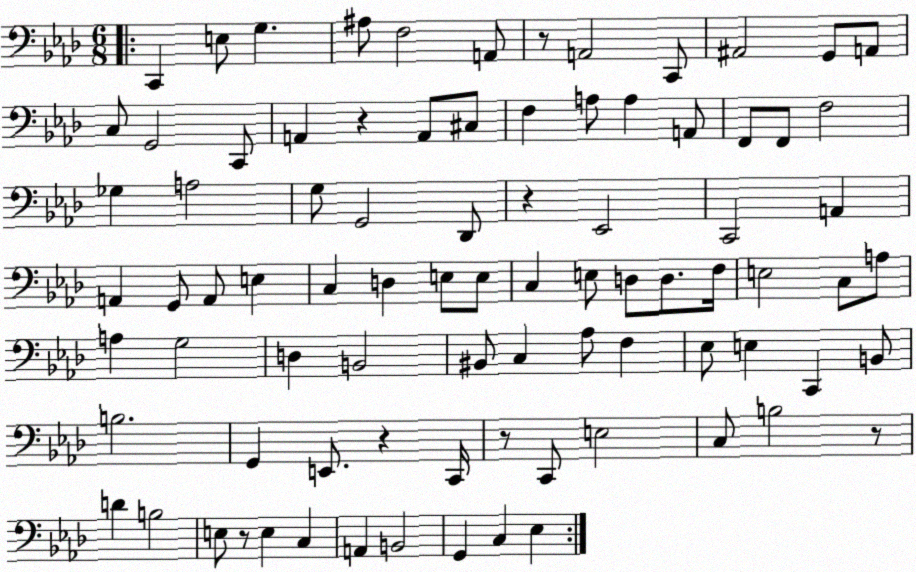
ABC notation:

X:1
T:
M:6/8
L:1/8
K:Ab clef=bass
|: C,,2 =E, G,3 | ^A, F,4 =A,, | z =A,,4 C,, | ^A,,4 G,, =A,, |
C, G,,4 C,, | =A,,2 z2 =A,, ^C, | F,2 =A, =A,2 =A,, | F,, F,, F,4 |
_G,2 =A,4 | G, G,,4 D,, | z2 E,,4 | C,,4 =A,,2 |
=A,,2 G,, =A,, =E,2 | C,2 =D,2 =E, =E, | C,2 =E, =D, =D,3/2 F,/2 | =E,4 C, =A, |
=A,2 G,4 | =D,2 =B,,4 | ^B,, C,2 A, F,2 | E, =E,2 C,,2 =B,, |
=B,6 | G,,2 =E,,3/2 z2 C,,/2 | z C,, =E,4 | C, =B,4 z |
=D2 =B,4 | =E, z =E,2 C,2 | =A,,2 =B,,4 | G,,2 C,2 E,2 :|